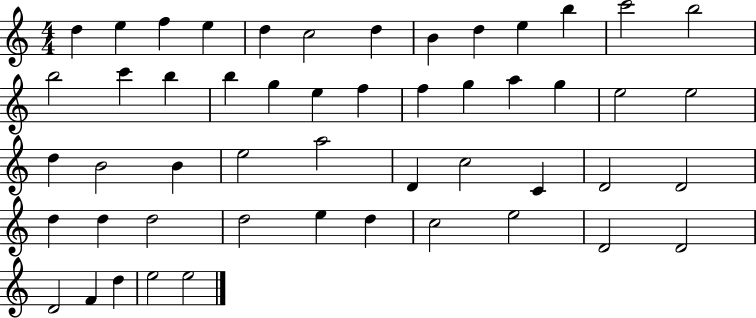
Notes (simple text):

D5/q E5/q F5/q E5/q D5/q C5/h D5/q B4/q D5/q E5/q B5/q C6/h B5/h B5/h C6/q B5/q B5/q G5/q E5/q F5/q F5/q G5/q A5/q G5/q E5/h E5/h D5/q B4/h B4/q E5/h A5/h D4/q C5/h C4/q D4/h D4/h D5/q D5/q D5/h D5/h E5/q D5/q C5/h E5/h D4/h D4/h D4/h F4/q D5/q E5/h E5/h